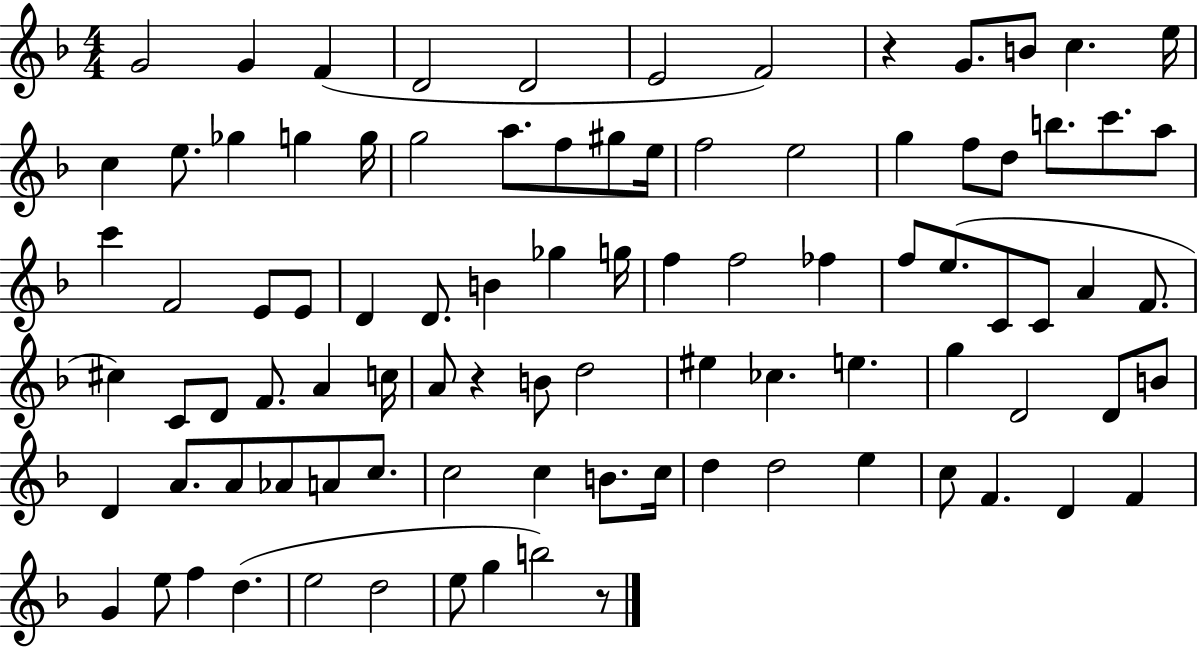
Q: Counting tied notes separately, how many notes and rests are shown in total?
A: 92